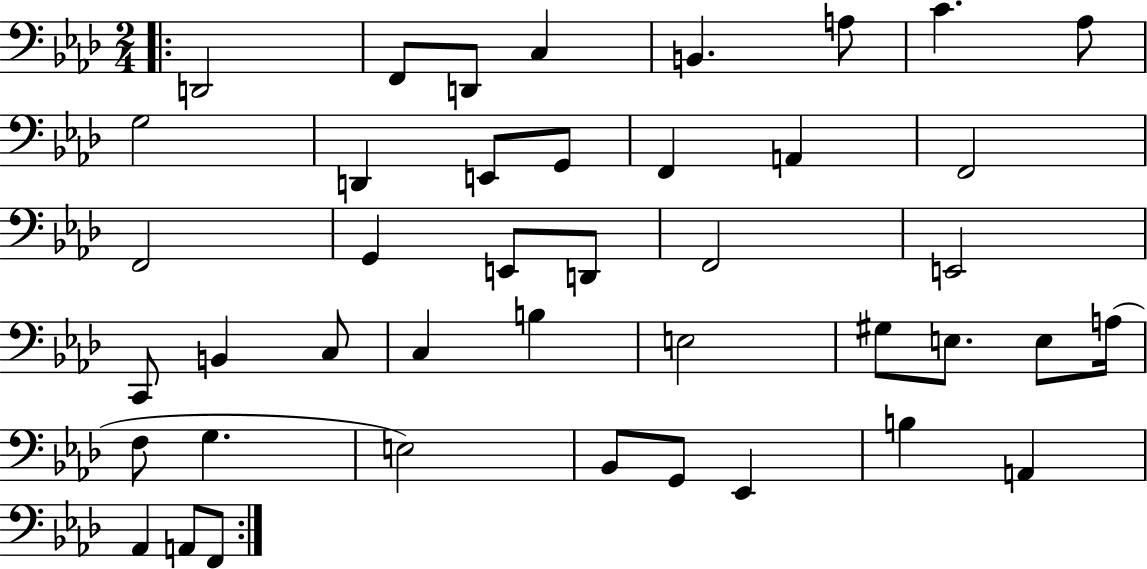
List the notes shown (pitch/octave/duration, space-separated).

D2/h F2/e D2/e C3/q B2/q. A3/e C4/q. Ab3/e G3/h D2/q E2/e G2/e F2/q A2/q F2/h F2/h G2/q E2/e D2/e F2/h E2/h C2/e B2/q C3/e C3/q B3/q E3/h G#3/e E3/e. E3/e A3/s F3/e G3/q. E3/h Bb2/e G2/e Eb2/q B3/q A2/q Ab2/q A2/e F2/e